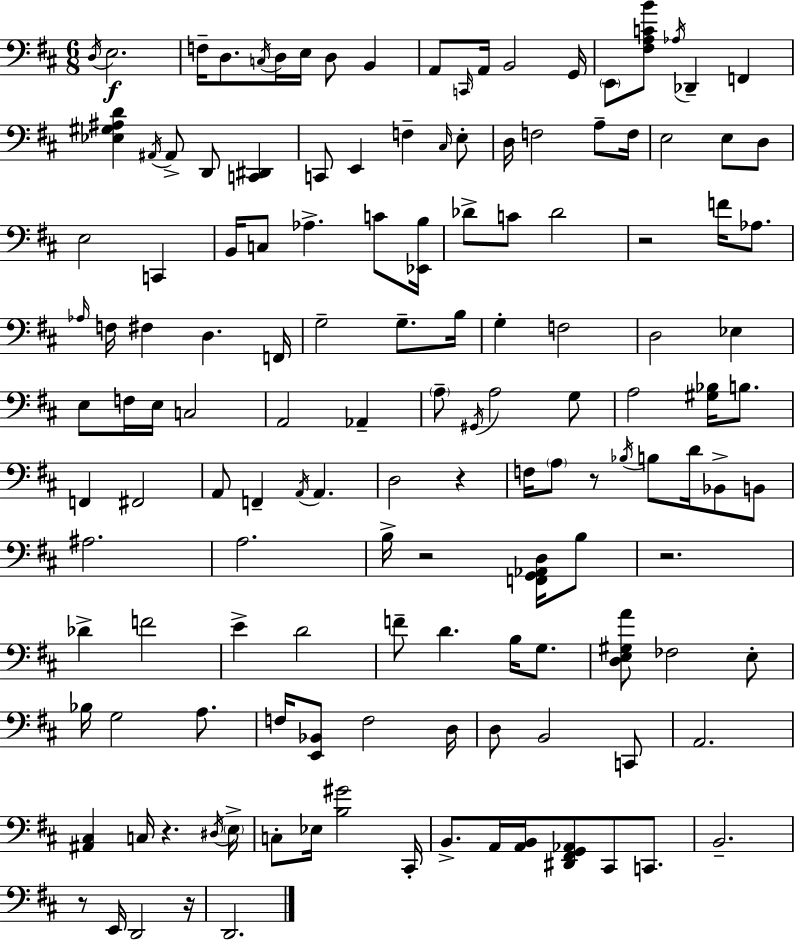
X:1
T:
M:6/8
L:1/8
K:D clef=bass
{/D,/2} !f!E,6 | !tenuto!=F,/2 D,3/2 {/=C,/2} D,/2 E,/2 D, B,,2 | A,, {=C,,/2} A,,/2 B,,4 G,,/2 | E,, [F,A,=CB] {/_A,/2} !tenuto!_D,,2 =F,,2 |
[_E,^G,^A,D]2 {/^A,,/2} !accent!^A,, D,, [=C,,^D,,]2 | =C,, E,,2 !tenuto!=F,2 {^C,/2} .E, | D,/2 =F,4 !tenuto!A, =F,/2 | E,4 E, D, |
E,4 =C,,2 | B,,/2 =C, !accent!_A,3 =C [_E,,B,]/2 | !accent!_D =C _D4 | z4 =F/2 _A,3/2 |
{_A,/2} =F,/2 ^F,2 D,3 =F,,/2 | !tenuto!G,4 !tenuto!G,3/2 B,/2 | .G,2 =F,4 | D,4 _E,2 |
E, =F,/2 E,/2 =C,4 | A,,4 !tenuto!_A,,2 | !tenuto!A, {/^G,,/2} A,4 =G, | A,4 [^G,_B,]/2 =B,3/2 |
=F,,2 ^F,,4 | A,, !tenuto!=F,,2 {/A,,/2} A,,3 | D,4 z2 | =F,/2 A, z {/_B,/2} =B, D/2 !accent!_B,, =B,, |
^A,6 | A,6 | !accent!B,/2 z4 [=F,,G,,_A,,D,]/2 B, | z6 |
!accent!_D2 =F4 | !accent!E2 D4 | !tenuto!=F D3 B,/2 G,3/2 | [D,E,^G,A] _F,4 .E, |
_B,/2 G,4 A,3/2 | =F,/2 [E,,_B,,] =F,4 D,/2 | D, B,,4 =C,, | A,,6 |
[^A,,C,]2 =C,/2 z3 {/^D,/2} !accent!E,/2 | .=C, _E,/2 [B,^G]4 .^C,,/2 | !accent!B,,3/2 A,,/2 [A,,B,,]/2 [^D,,F,,G,,_A,,] C,, =C,,3/2 | !tenuto!B,,6 |
z E,,/2 D,,4 z/2 | D,,6 |]